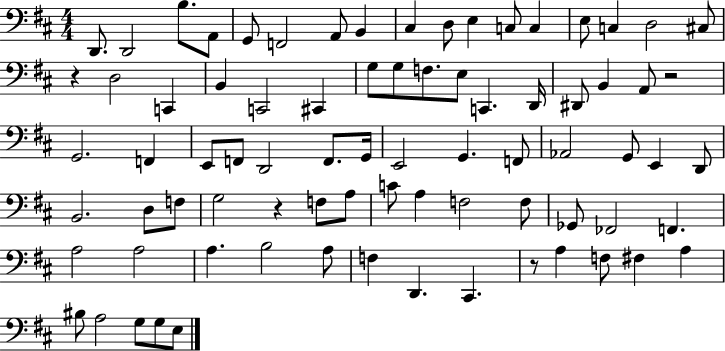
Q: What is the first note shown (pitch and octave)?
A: D2